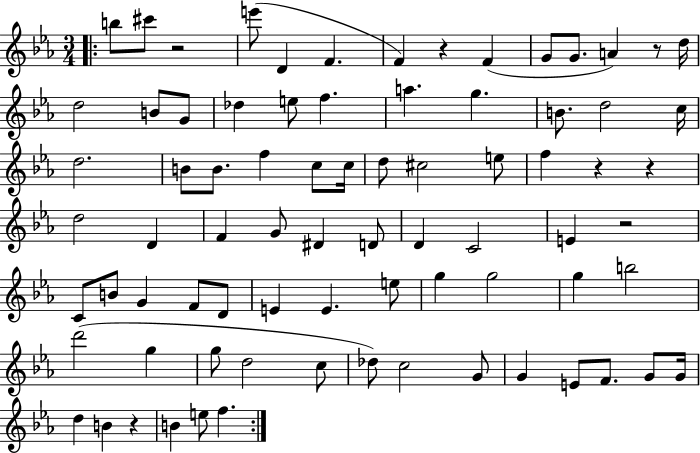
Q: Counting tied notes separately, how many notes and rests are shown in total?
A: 78